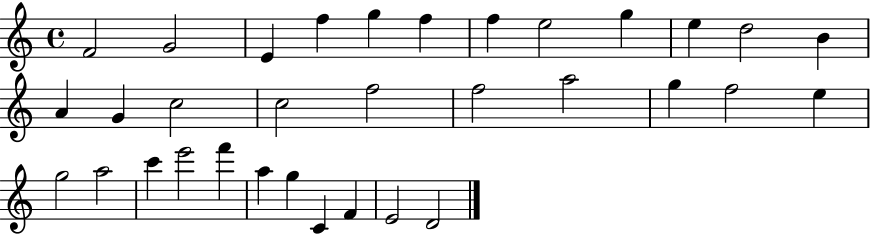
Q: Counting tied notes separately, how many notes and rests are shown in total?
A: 33